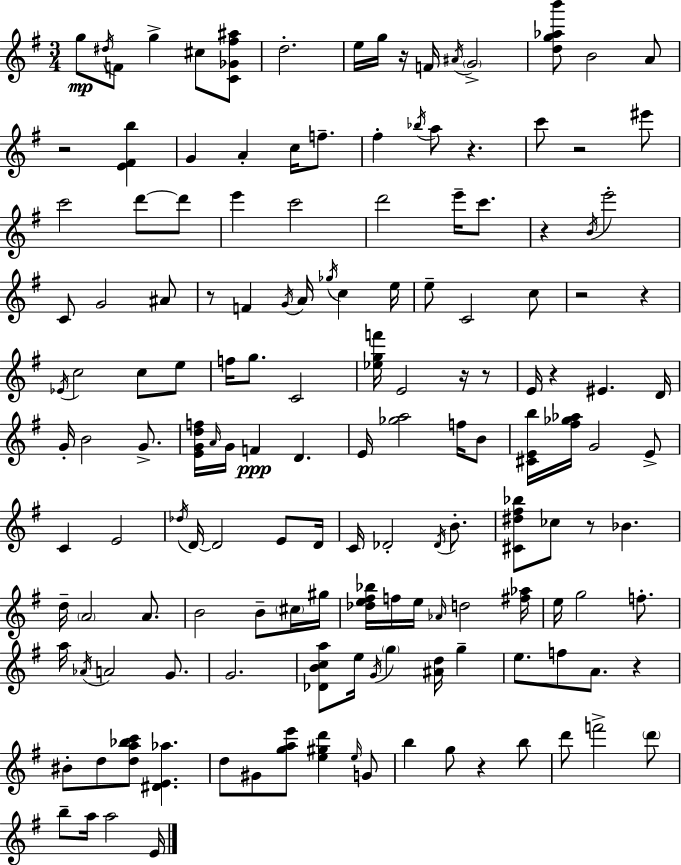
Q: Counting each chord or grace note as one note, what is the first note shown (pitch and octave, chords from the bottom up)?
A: G5